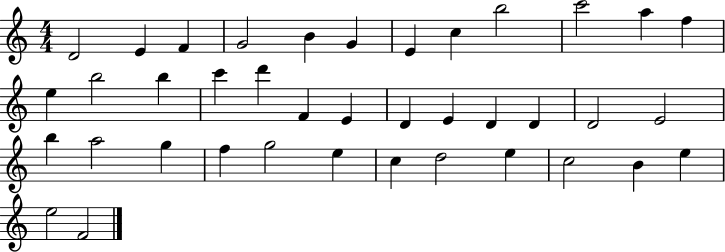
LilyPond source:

{
  \clef treble
  \numericTimeSignature
  \time 4/4
  \key c \major
  d'2 e'4 f'4 | g'2 b'4 g'4 | e'4 c''4 b''2 | c'''2 a''4 f''4 | \break e''4 b''2 b''4 | c'''4 d'''4 f'4 e'4 | d'4 e'4 d'4 d'4 | d'2 e'2 | \break b''4 a''2 g''4 | f''4 g''2 e''4 | c''4 d''2 e''4 | c''2 b'4 e''4 | \break e''2 f'2 | \bar "|."
}